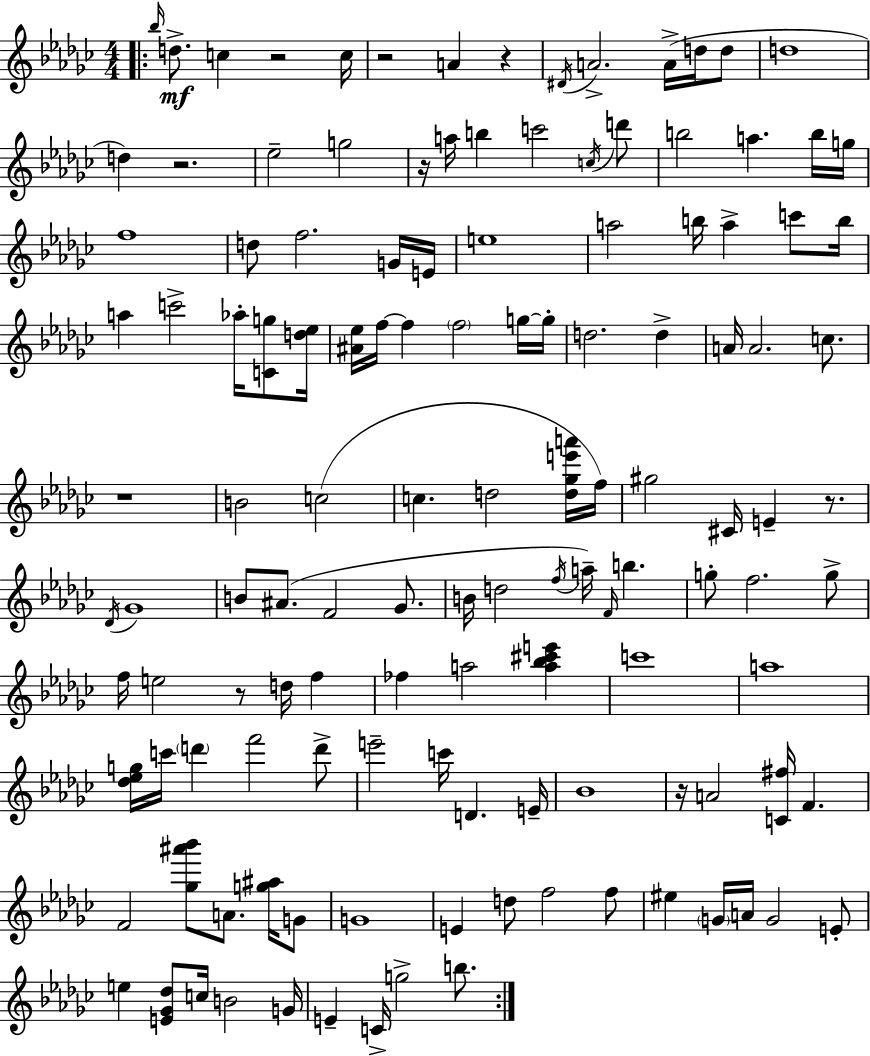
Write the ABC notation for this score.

X:1
T:
M:4/4
L:1/8
K:Ebm
|: {b/2} !mf!!accent!=d3/2 =c2 z4 =c/2 | z4 =A2 z2 | {/^D/2} !accent!=A6 (!accent!=A/2 =d/2 =d | =d8 |
=d2) z6 | !tenuto!e4 =g4 | z/2 =a/2 =b2 =c'4 {/=c/2} =d' | =b4 =a3 =b/2 =g/2 |
f8 | =d f6 =G/2 =E/2 | =e8 | =a4 =b/2 !accent!=a2 =c' =b/2 |
=a2 !accent!=c'4 ._a/2 [=C=g] [=de]/2 | [^Ae]/2 f/2- f2 f4 =g/2- .=g/2 | =d6 !accent!=d2 | =A/2 =A6 =c3/2 |
z8 | =B4 (=c4 | =c3 =d4 [=dg=e'=a']/2 f/2) | ^g4 ^C/2 !tenuto!=E2 z3/2 |
{/D/2} G8 | =B (^A3/2 F4 G3/2 | =B/2 =d4 {/f/2} !tenuto!=a/2) {F/2} =b3 | .=g f6 !accent!=g |
f/2 =e4 z =d/2 f2 | _f2 =a4 [=ab^c'=e']2 | =c'8 | =a8 |
[de=g]/2 =c'/2 =d'2 f'4 !accent!=d' | !tenuto!=e'4 =c'/2 =D3 !tenuto!=E/2 | B8 | z/2 =A4 [=C^f]/2 =F3 |
F4 [g^a'b'] =A3/2 [=g^a]/2 =G | =G8 | =E2 =d f4 f | ^e2 =G/2 =A/2 =G4 .=E |
=e2 [=EGd] =c/2 =B4 =G/2 | !tenuto!=E2 !accent!=C/2 !accent!=g4 =b3/2 :|